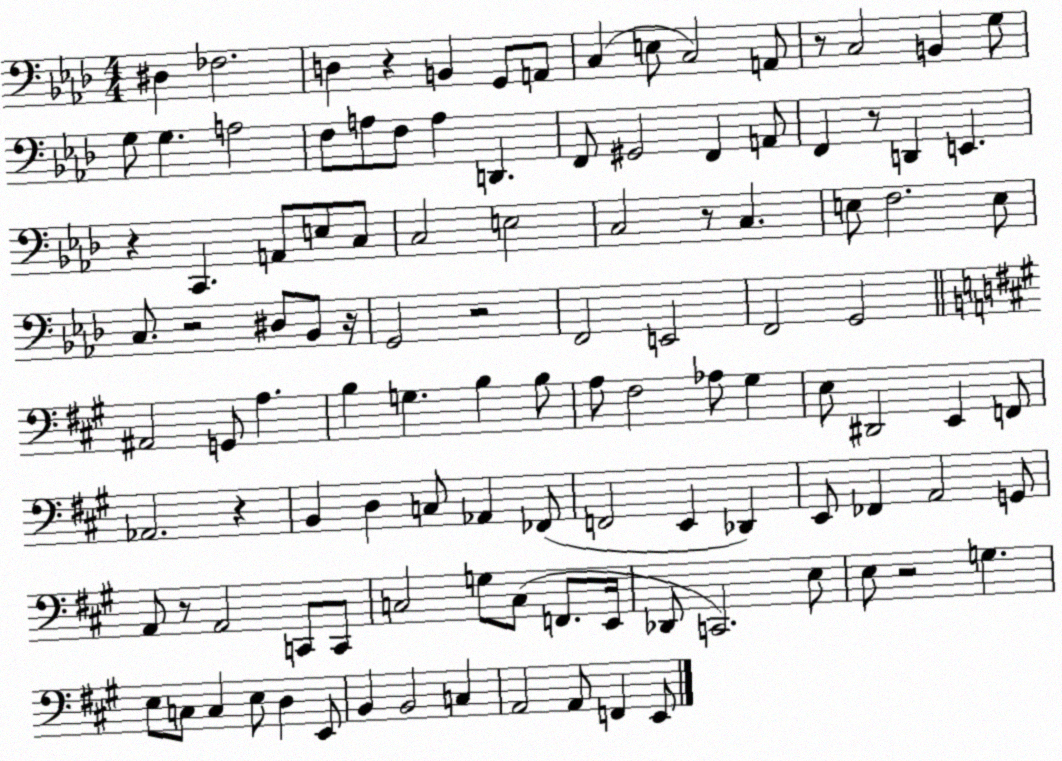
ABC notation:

X:1
T:
M:4/4
L:1/8
K:Ab clef=bass
^D,2 _F,6 | =D,2 z2 =B,,2 G,, =A,, | (C,2 =E, C,4) =A,, | z C,4 =B,,2 G, |
G, G,3 =A,4 | F, =A, F, =A,2 =D,,3 | F,, ^G,,4 F,,2 =A,, | F,,2 z =D,,2 =E,,3 |
z2 C,,3 =A,, =E, C, | C,4 =E,4 | C,4 z C,3 | =E, F,6 =E, |
C,3/2 z4 ^D, B,, z/2 | G,,4 z4 | F,,4 =E,,4 | F,,4 G,,4 ||
K:A clef=bass
^A,,4 =G,, =A,3 | B,2 =G,3 B,2 B, | A, F,4 _A, G,2 | E, ^D,,4 E,,2 =F,, |
_A,,6 z2 | B,,2 D,2 =C, _A,,2 (_F,, | =F,,4 E,,2 _D,,2) | E,, _F,,2 A,,4 =G,, |
A,, z A,,4 =C,, =C,, | =C,4 =G, (=C, =F,,3/2 E,,/2 | _D,, =C,,6) E, | E, z4 =G,3 |
E, =C, =C,2 E, D,2 E,, | B,,2 B,,4 =C,2 | A,,4 A,, =F,,2 E,, |]